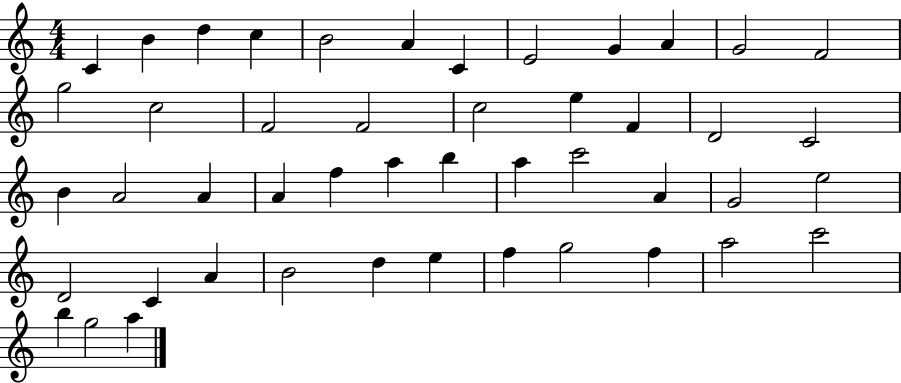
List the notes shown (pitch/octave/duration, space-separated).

C4/q B4/q D5/q C5/q B4/h A4/q C4/q E4/h G4/q A4/q G4/h F4/h G5/h C5/h F4/h F4/h C5/h E5/q F4/q D4/h C4/h B4/q A4/h A4/q A4/q F5/q A5/q B5/q A5/q C6/h A4/q G4/h E5/h D4/h C4/q A4/q B4/h D5/q E5/q F5/q G5/h F5/q A5/h C6/h B5/q G5/h A5/q